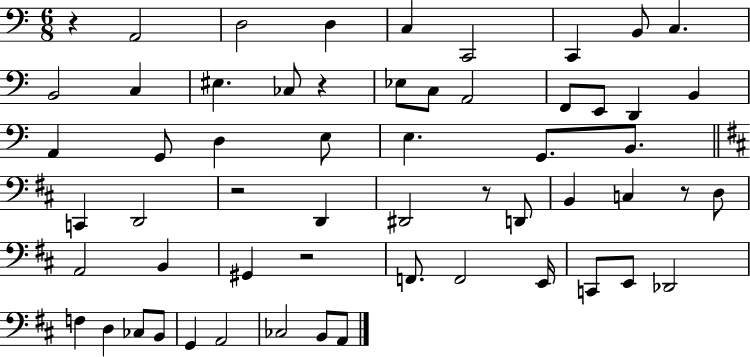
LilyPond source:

{
  \clef bass
  \numericTimeSignature
  \time 6/8
  \key c \major
  r4 a,2 | d2 d4 | c4 c,2 | c,4 b,8 c4. | \break b,2 c4 | eis4. ces8 r4 | ees8 c8 a,2 | f,8 e,8 d,4 b,4 | \break a,4 g,8 d4 e8 | e4. g,8. b,8. | \bar "||" \break \key d \major c,4 d,2 | r2 d,4 | dis,2 r8 d,8 | b,4 c4 r8 d8 | \break a,2 b,4 | gis,4 r2 | f,8. f,2 e,16 | c,8 e,8 des,2 | \break f4 d4 ces8 b,8 | g,4 a,2 | ces2 b,8 a,8 | \bar "|."
}